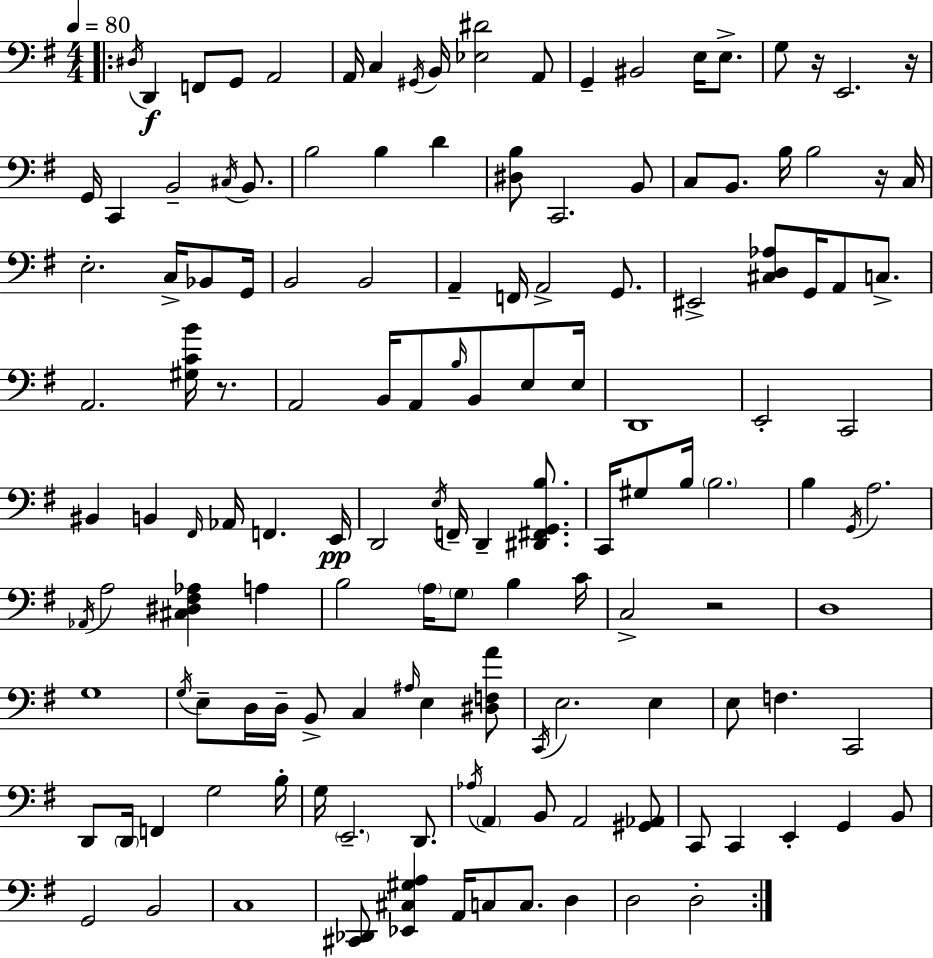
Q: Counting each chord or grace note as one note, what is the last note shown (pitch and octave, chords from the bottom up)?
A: D3